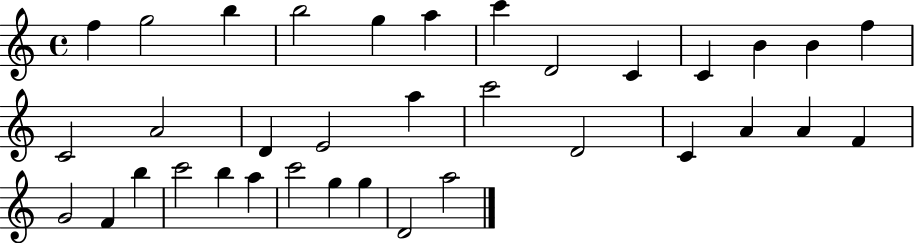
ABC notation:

X:1
T:
M:C
L:1/8
K:C
f2 g4 b2 | b4 g2 a2 | c'2 D4 C2 | C2 B2 B2 f2 |
C4 A4 | D2 E4 a2 | c'4 D4 | C2 A2 A2 F2 |
G4 F2 b2 | c'4 b2 a2 | c'4 g2 g2 | D4 a4 |]